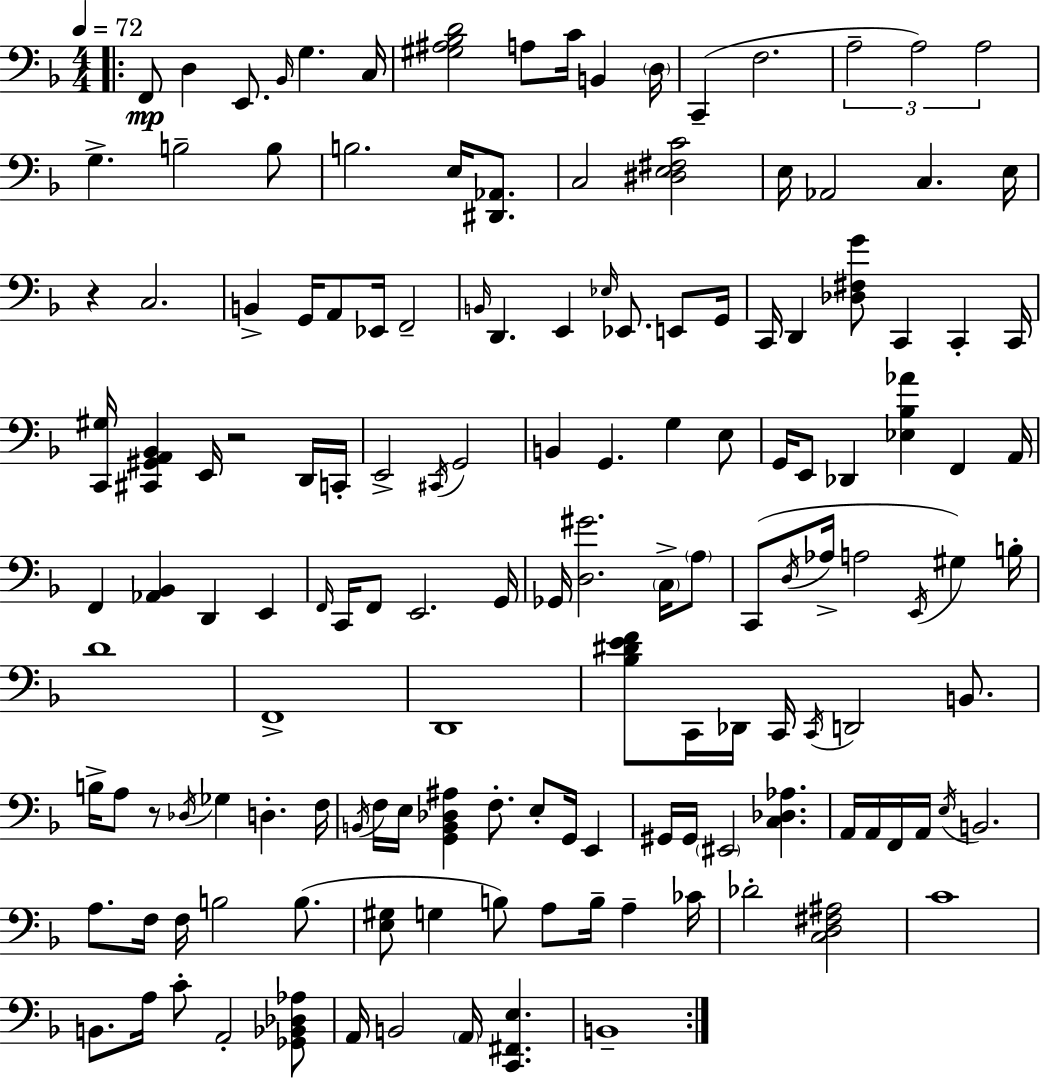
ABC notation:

X:1
T:
M:4/4
L:1/8
Q:1/4=72
K:F clef=bass
|: !mp!F,, D,2 E,,3/2 {B,,/2} G,3 C,/2 | [^G,^A,B,D]4 =A, C/2 =B,,2 D,/2 | (!tenuto!C,,2 F,6 | (3!tenuto!A,4 A,4) A,4 |
!accent!G,3 !tenuto!=B,4 =B, | =B,6 E,/2 [^D,,_A,,]3/2 | C,4 [^D,E,^F,C]4 | E,/2 _A,,4 C,3 E,/2 |
z2 C,6 | !accent!=B,,2 G,,/2 A,, _E,,/2 !tenuto!F,,4 | {=B,,/2} D,,3 E,,2 {_E,/2} _E,,3/2 =E,, G,,/2 | C,,/2 D,,2 [_D,^F,G] C,,2 .C,,2 C,,/2 |
[C,,^G,]/2 [^C,,^G,,A,,B,,]2 E,,/2 z4 D,,/2 .=C,,/2 | !accent!E,,4 {/^C,,/2} G,,4 | =B,,2 G,,3 G,2 E, | G,,/2 E,, _D,,2 [_E,B,_A]2 F,,2 =A,,/2 |
F,,2 [_A,,B,,]2 D,,2 E,,2 | {F,,/2} C,,/2 F,, E,,6 G,,/2 | _G,,/2 [D,^G]6 !accent!C,/2 A, | (C,, {/D,/2} !accent!_A,/2 =A,4 {/E,,/2} ^G,2) .=B,/2 |
D8 | !accent!F,,8 | D,,8 | [B,^DEF] C,,/2 _D,,/2 C,,/2 {/C,,/2} =D,,4 =B,,3/2 |
!accent!=B,/2 A, z {/_D,/2} _G,2 .=D,3 F,/2 | {/=B,,/2} F,/2 E,/2 [G,,=B,,_D,^A,]2 .F,3/2 .E, G,,/2 E,,2 | ^G,,/2 ^G,,/2 ^E,,4 [C,_D,_A,]3 | A,,/2 A,,/2 F,,/2 A,,/2 {/E,/2} =B,,6 |
A,3/2 F,/2 F,/2 =B,4 (=B,3/2 | [E,^G,] =G,2 =B,) A, !tenuto!=B,/2 !tenuto!A,2 _C/2 | ._D4 [C,=D,^F,^A,]4 | C8 |
=B,,3/2 A,/2 .C .A,,4 [_G,,_B,,_D,_A,] | A,,/2 =B,,4 A,,/2 [C,,^F,,E,]3 | !tenuto!=B,,8 :|